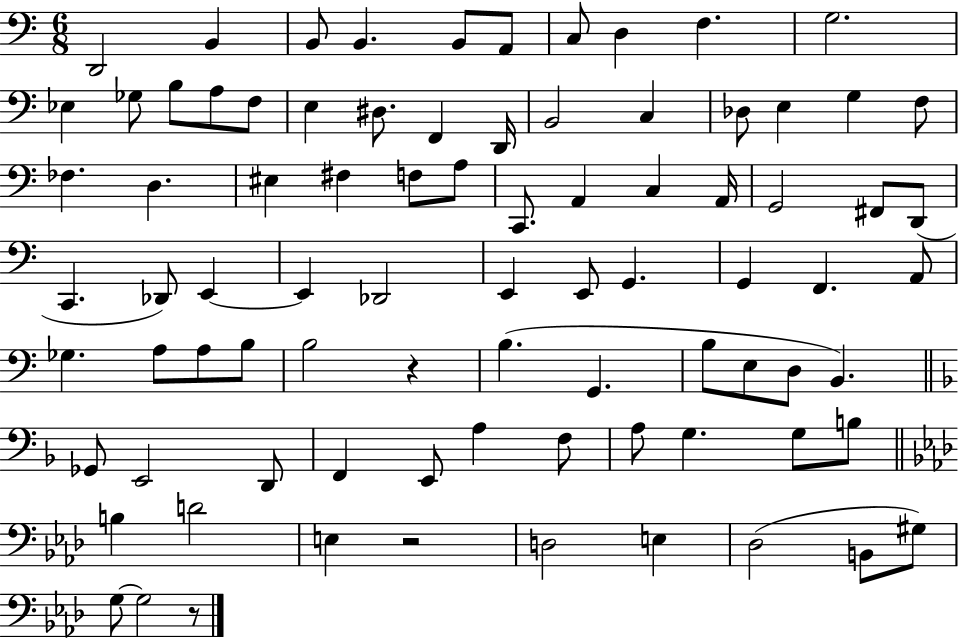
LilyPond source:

{
  \clef bass
  \numericTimeSignature
  \time 6/8
  \key c \major
  d,2 b,4 | b,8 b,4. b,8 a,8 | c8 d4 f4. | g2. | \break ees4 ges8 b8 a8 f8 | e4 dis8. f,4 d,16 | b,2 c4 | des8 e4 g4 f8 | \break fes4. d4. | eis4 fis4 f8 a8 | c,8. a,4 c4 a,16 | g,2 fis,8 d,8( | \break c,4. des,8) e,4~ | e,4 des,2 | e,4 e,8 g,4. | g,4 f,4. a,8 | \break ges4. a8 a8 b8 | b2 r4 | b4.( g,4. | b8 e8 d8 b,4.) | \break \bar "||" \break \key f \major ges,8 e,2 d,8 | f,4 e,8 a4 f8 | a8 g4. g8 b8 | \bar "||" \break \key aes \major b4 d'2 | e4 r2 | d2 e4 | des2( b,8 gis8) | \break g8~ g2 r8 | \bar "|."
}